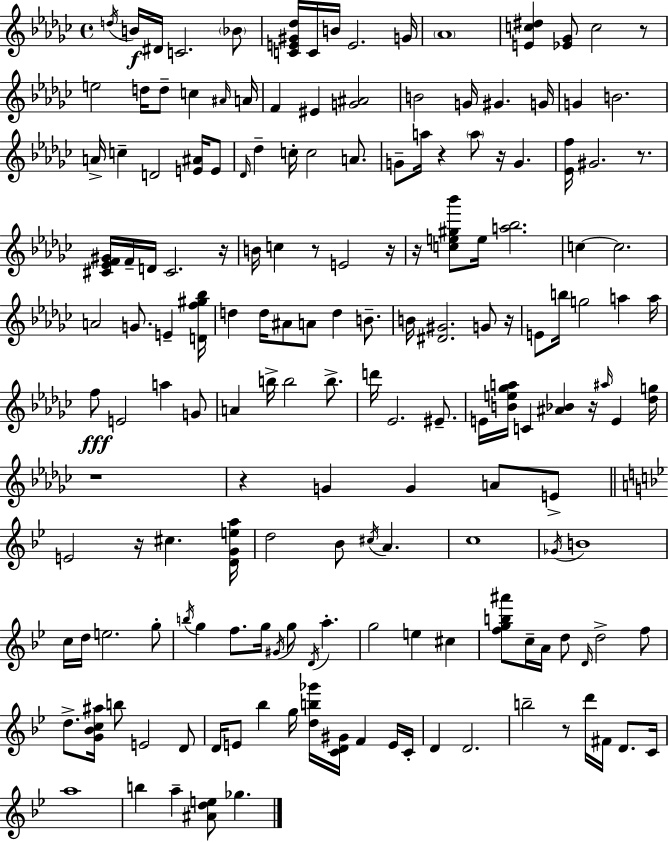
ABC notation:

X:1
T:
M:C
L:1/8
K:Ebm
{/=d/2} !f!=B/2 ^D/2 =C6 _B | [=C=E^Gd]/2 =C/2 =B/2 =E6 =G/2 | A8 | [=E=c^d]2 [_EG] =c4 z |
=e4 =d/2 !tenuto!=d =c2 {^A/2} =A/2 | F2 ^E2 [=G^A]4 | =B4 =G/2 ^G3 =G/2 | =G2 =B6 |
!accent!=A/2 !tenuto!=c2 =D4 [=E^A]/2 =E | {D/2} !tenuto!d2 .=c/2 =c4 =A3/2 | !tenuto!=G =a/2 z2 =a z/2 =G3 | [Ef]/2 ^G6 z3/2 |
[^CEF^G]/2 !tenuto!F/2 =D/2 ^C6 z/2 | =B/2 =c2 z =E4 z/2 | z/2 [=c=e^gb'] =e/2 [=ab]6 | =c2- =c6 |
=A4 =G3/2 !tenuto!=E2 [=Df^gb]/2 | =d2 =d/2 ^A =A =d2 !tenuto!=B3/2 | =B/2 [^D^G]6 =G z/2 | =E =b/2 =g4 =a2 =a/2 |
!fff!f =E4 =a2 =G | =A2 !accent!=b/2 =b4 !accent!=b3/2 | =d'/2 E6 !tenuto!^E3/2 | =E/2 [=B=eg=a]/2 =C2 [^A_B]2 z/2 {^a/2} =E2 [d=g]/2 |
z8 | z2 =G2 =G2 =A !accent!=E ||
K:Bb
=E4 z/2 ^c3 [DG=ea]/2 | d4 B {/^c/2} A3 | c8 | {/_G/2} =B8 |
c/2 d/2 =e6 .g | {/=b/2} g2 f3/2 g/2 {/^G/2} =g {/D/2} .a3 | g4 =e2 ^c2 | [fg=b^a'] !tenuto!c/2 =A/2 d {D/2} !accent!d4 f |
!accent!d3/2 [GBc^a]/2 =b =E4 D | D/2 =E b2 g/2 [d=b_g']/2 [CD^G]/2 F2 =E/2 .C/2 | D2 D6 | !tenuto!=b4 z d'/2 ^F/2 D3/2 C/2 |
a8 | =b2 !tenuto!a2 [^Ad=e] _g3 |]